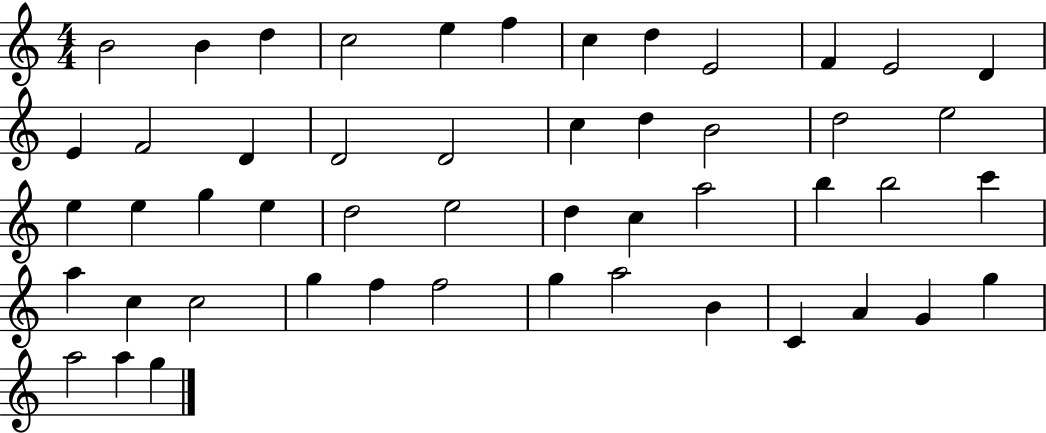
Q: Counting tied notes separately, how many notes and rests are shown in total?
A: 50